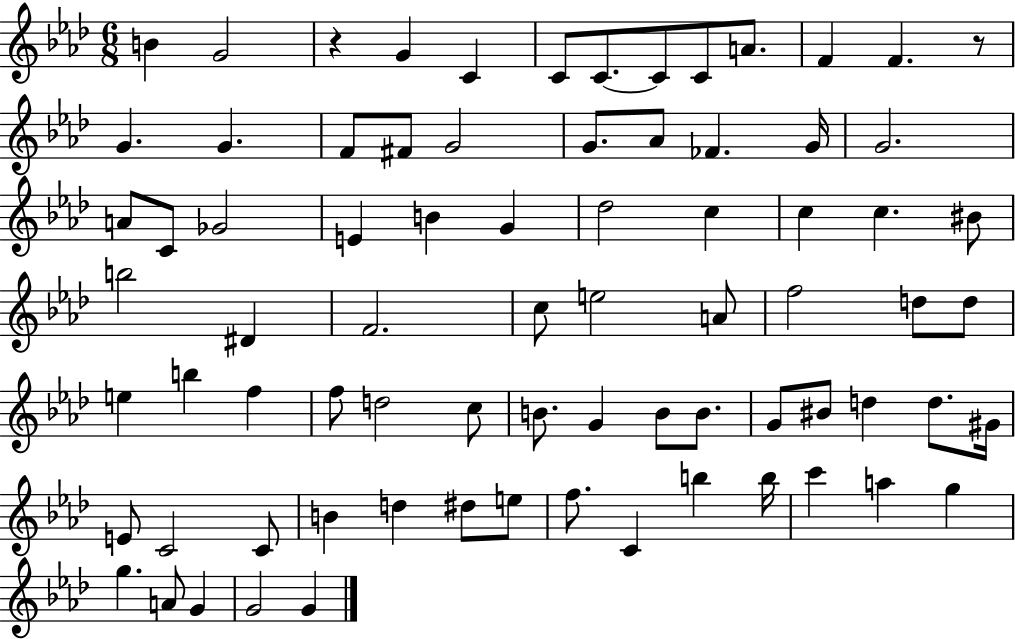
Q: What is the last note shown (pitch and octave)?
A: G4